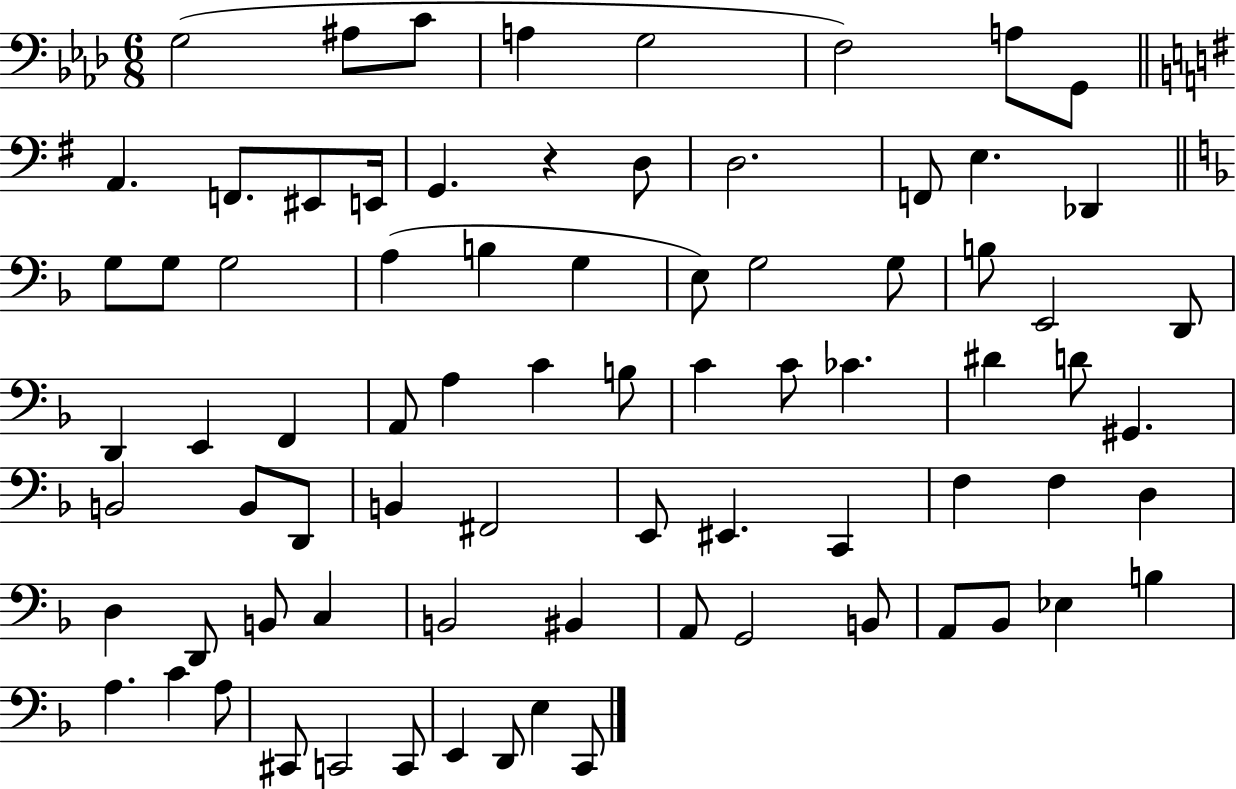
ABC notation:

X:1
T:
M:6/8
L:1/8
K:Ab clef=bass
(G,4 ^A, C | =A,2 G,4 | F,4) =A, G,, ||
K:G clef=bass
A,,3 =F,,3/2 ^E,, =E,,/2 | G,,3 z2 D, | D,6 | =F,, E,3 _D,,2 ||
K:Dm clef=bass
G, G, G,4 | (A,2 =B,2 G,2 | E,) G,4 G, | =B, E,,4 D,, |
D,,2 E,,2 F,,2 | A,, A,2 C2 =B, | C2 C _C3 | ^D2 =D ^G,,3 |
=B,,4 =B,, D,, | =B,,2 ^F,,4 | E,, ^E,,3 C,,2 | F,2 F,2 D,2 |
D,2 D,, =B,, C,2 | =B,,4 ^B,,2 | A,, G,,4 =B,, | A,, B,, _E,2 =B,2 |
A,3 C2 A, | ^C,, =C,,4 =C,, | E,,2 D,, E,2 C,, |]